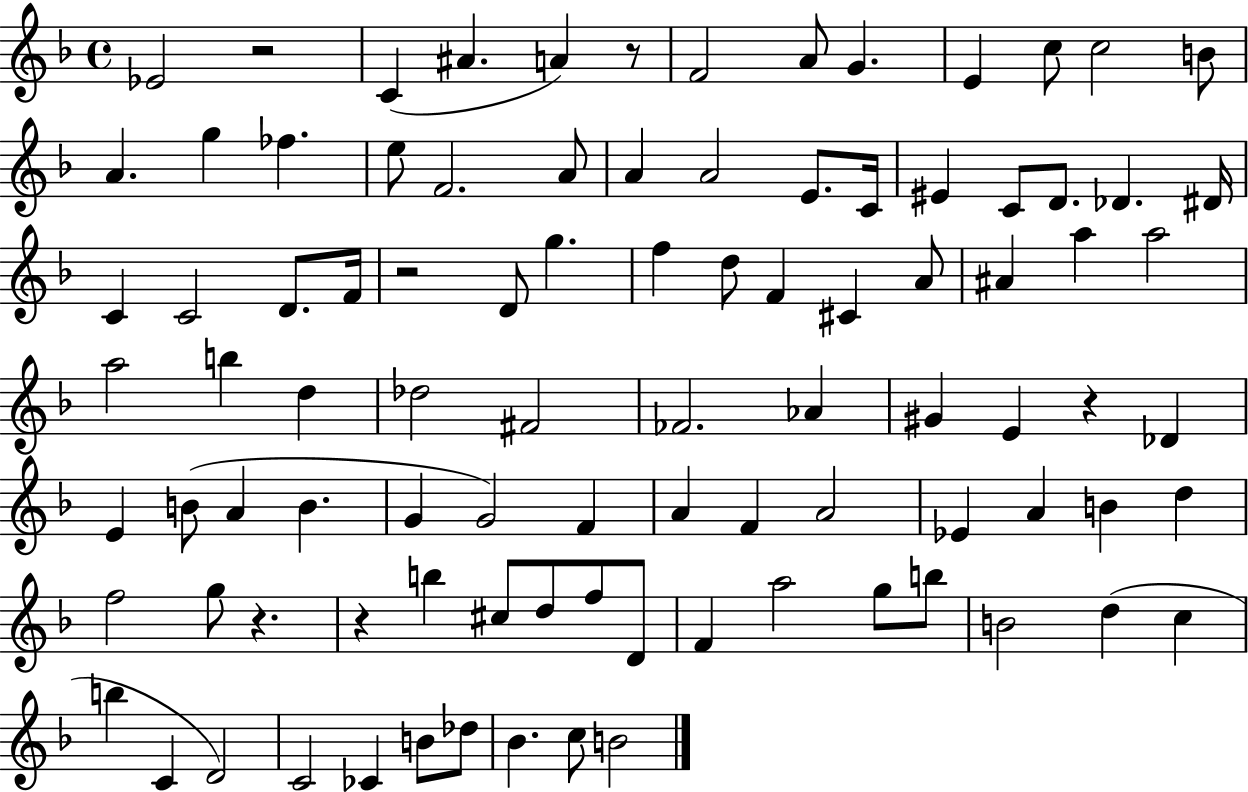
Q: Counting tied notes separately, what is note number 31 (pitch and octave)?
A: D4